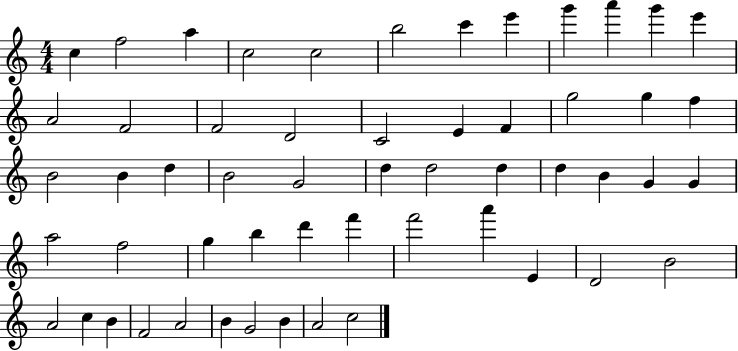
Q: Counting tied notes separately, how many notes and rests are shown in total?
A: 55